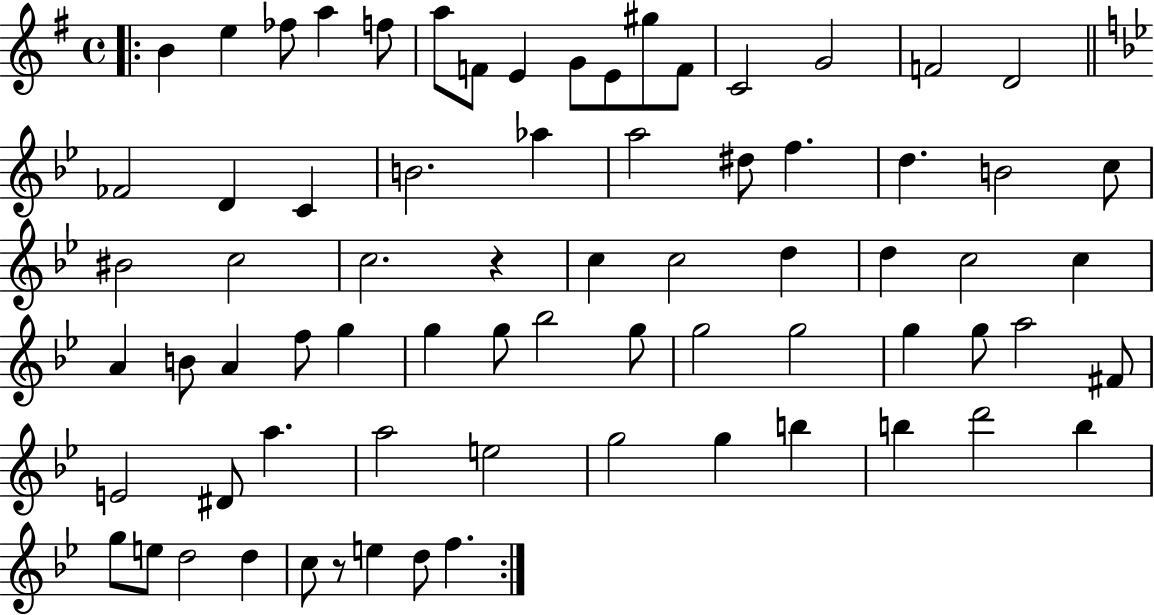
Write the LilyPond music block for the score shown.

{
  \clef treble
  \time 4/4
  \defaultTimeSignature
  \key g \major
  \repeat volta 2 { \bar ".|:" b'4 e''4 fes''8 a''4 f''8 | a''8 f'8 e'4 g'8 e'8 gis''8 f'8 | c'2 g'2 | f'2 d'2 | \break \bar "||" \break \key g \minor fes'2 d'4 c'4 | b'2. aes''4 | a''2 dis''8 f''4. | d''4. b'2 c''8 | \break bis'2 c''2 | c''2. r4 | c''4 c''2 d''4 | d''4 c''2 c''4 | \break a'4 b'8 a'4 f''8 g''4 | g''4 g''8 bes''2 g''8 | g''2 g''2 | g''4 g''8 a''2 fis'8 | \break e'2 dis'8 a''4. | a''2 e''2 | g''2 g''4 b''4 | b''4 d'''2 b''4 | \break g''8 e''8 d''2 d''4 | c''8 r8 e''4 d''8 f''4. | }
}